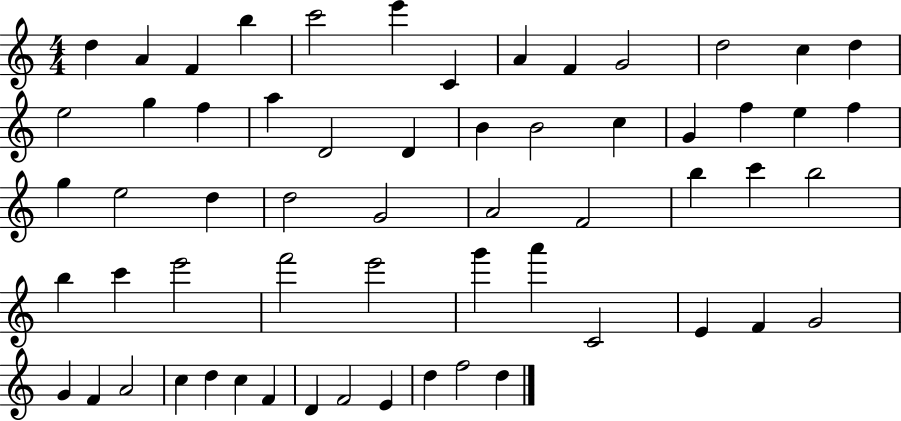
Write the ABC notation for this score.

X:1
T:
M:4/4
L:1/8
K:C
d2 A2 F2 b2 | c'4 e'2 C2 | A2 F2 G4 | d4 c2 d2 |
e4 g2 f2 | a2 D4 D2 | B2 B4 c2 | G2 f2 e2 f2 |
g2 e4 d2 | d4 G4 | A4 F4 | b2 c'2 b4 |
b2 c'2 e'4 | f'4 e'4 | g'2 a'2 C4 | E2 F2 G4 |
G2 F2 A4 | c2 d2 c2 F2 | D2 F4 E2 | d2 f4 d2 |]